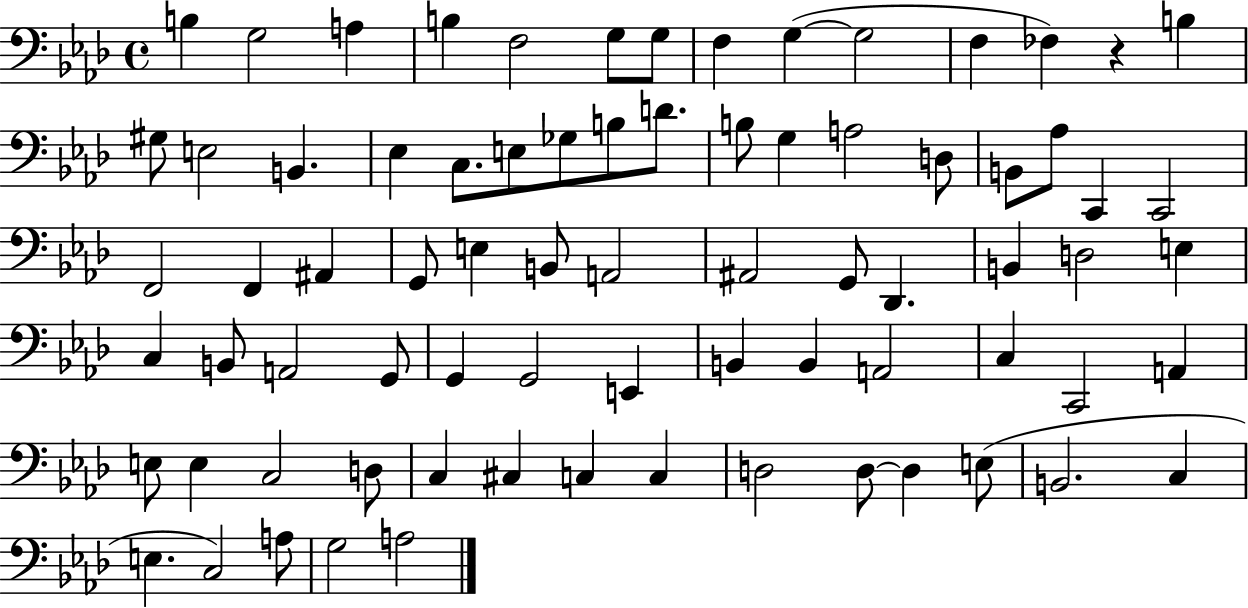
{
  \clef bass
  \time 4/4
  \defaultTimeSignature
  \key aes \major
  b4 g2 a4 | b4 f2 g8 g8 | f4 g4~( g2 | f4 fes4) r4 b4 | \break gis8 e2 b,4. | ees4 c8. e8 ges8 b8 d'8. | b8 g4 a2 d8 | b,8 aes8 c,4 c,2 | \break f,2 f,4 ais,4 | g,8 e4 b,8 a,2 | ais,2 g,8 des,4. | b,4 d2 e4 | \break c4 b,8 a,2 g,8 | g,4 g,2 e,4 | b,4 b,4 a,2 | c4 c,2 a,4 | \break e8 e4 c2 d8 | c4 cis4 c4 c4 | d2 d8~ d4 e8( | b,2. c4 | \break e4. c2) a8 | g2 a2 | \bar "|."
}